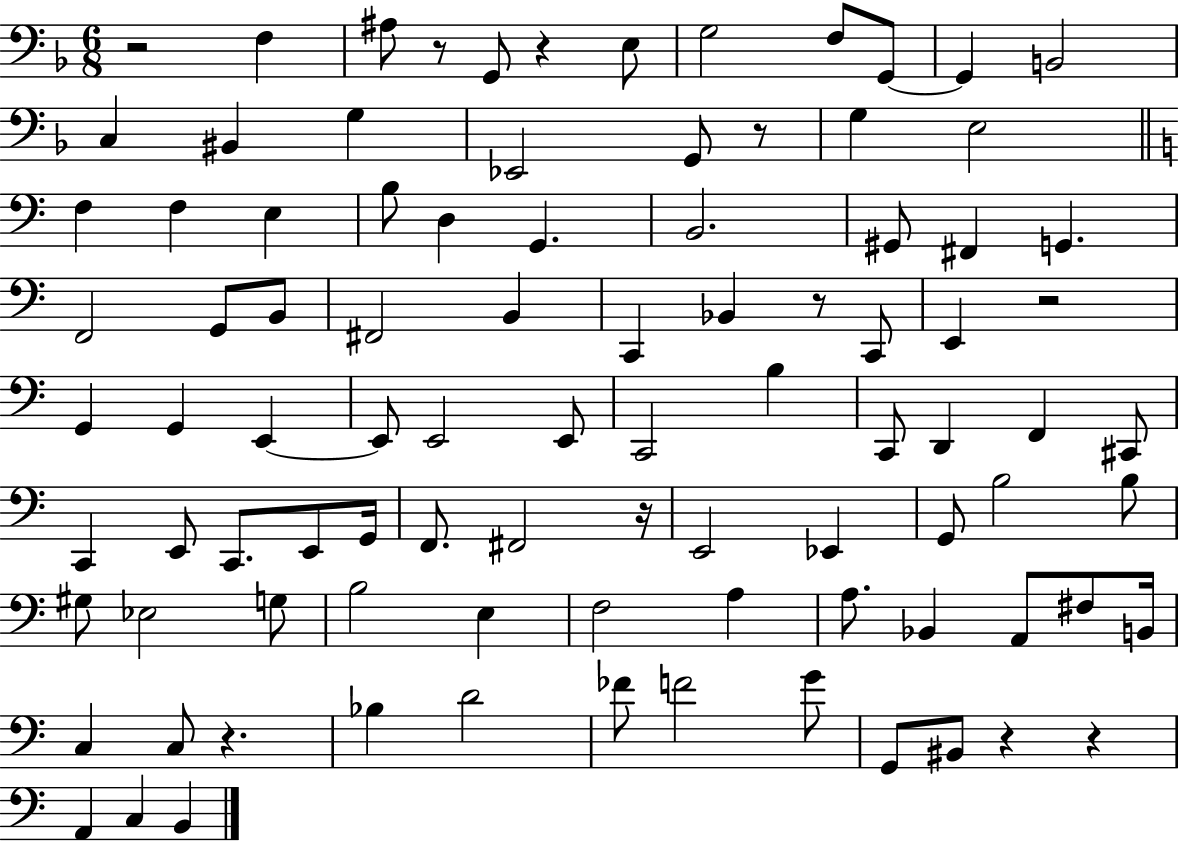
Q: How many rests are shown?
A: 10